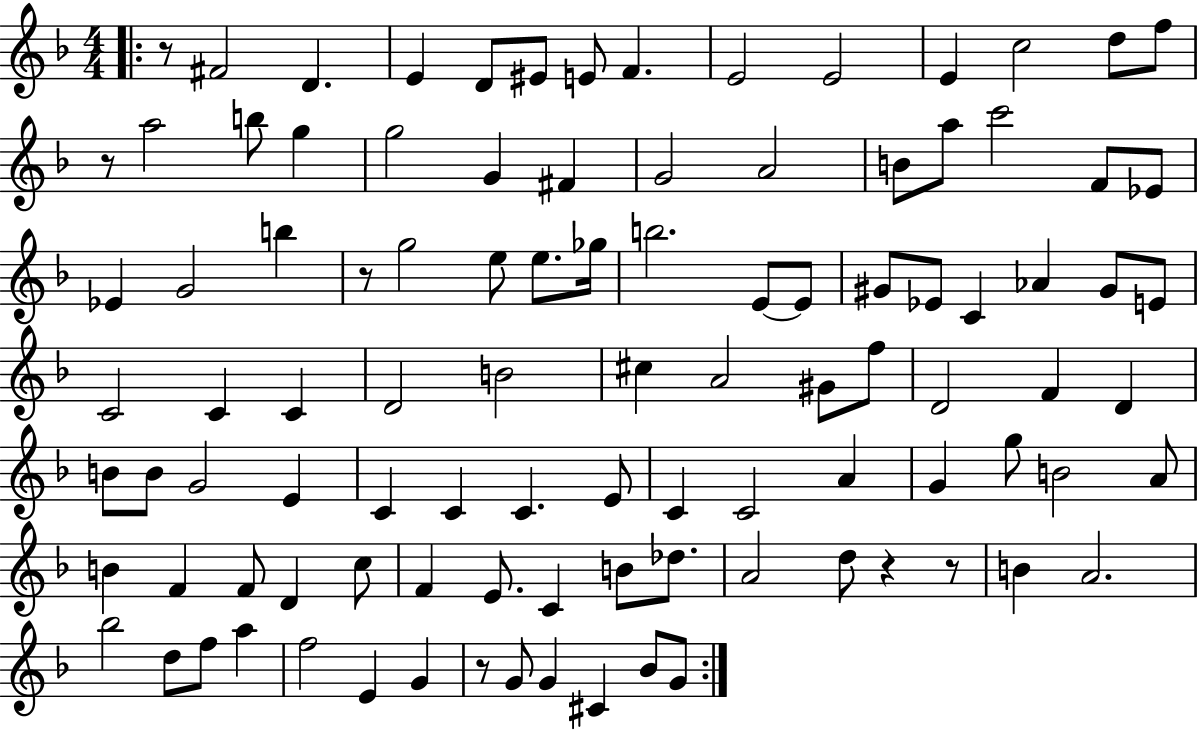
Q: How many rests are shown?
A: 6